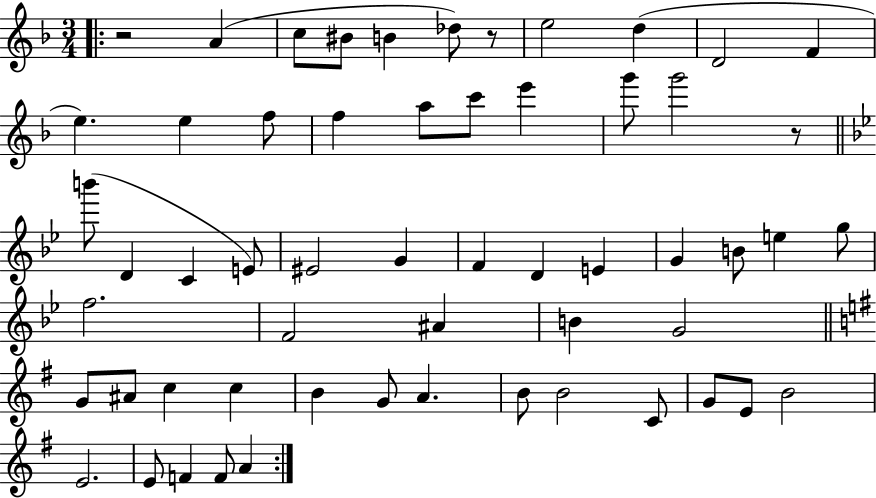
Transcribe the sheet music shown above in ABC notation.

X:1
T:
M:3/4
L:1/8
K:F
|: z4 (A2 | c ^B =B2 _d) z | e4 (d2 | D4 F2 |
e3) e2 f | f2 a c' e'2 | g' g'4 z ||
K:Bb
(=b' D2 C2 =E) | ^E4 G2 | F2 D2 =E2 | G2 =B =e2 g |
f6 | F4 ^A2 | =B2 G4 ||
K:G
G ^A c2 c2 | B2 G A3 | B B4 C | G E B4 |
E6 | E =F2 =F A2 :|